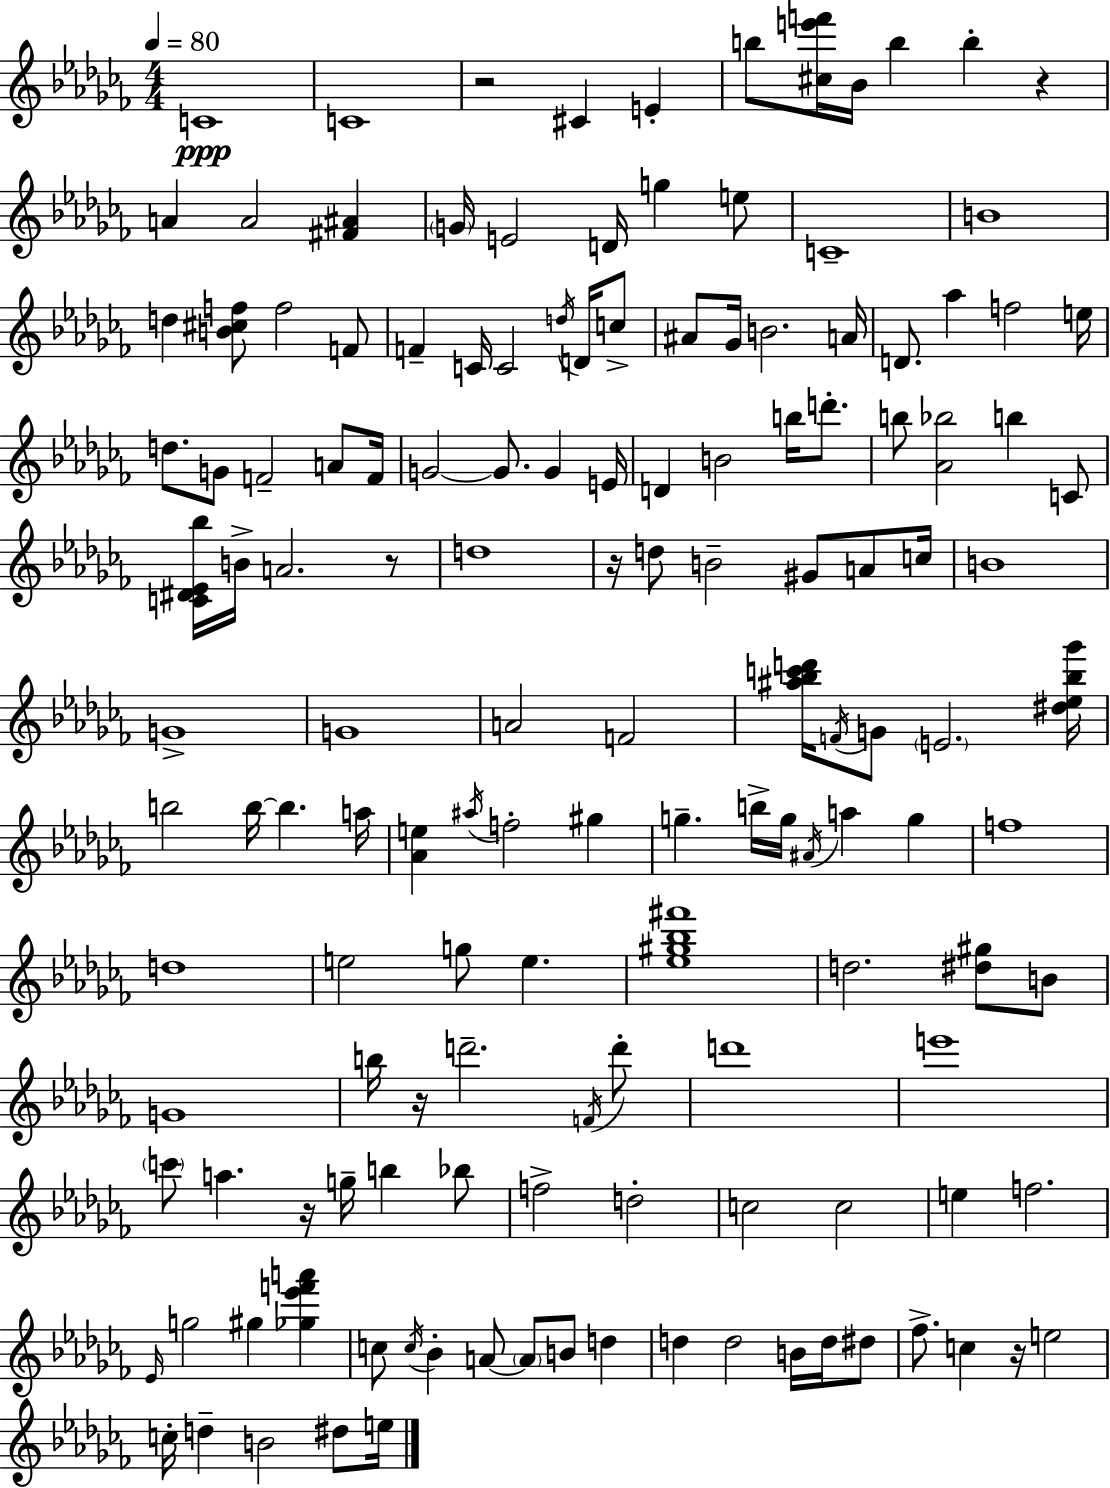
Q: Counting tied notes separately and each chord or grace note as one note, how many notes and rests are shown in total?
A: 145